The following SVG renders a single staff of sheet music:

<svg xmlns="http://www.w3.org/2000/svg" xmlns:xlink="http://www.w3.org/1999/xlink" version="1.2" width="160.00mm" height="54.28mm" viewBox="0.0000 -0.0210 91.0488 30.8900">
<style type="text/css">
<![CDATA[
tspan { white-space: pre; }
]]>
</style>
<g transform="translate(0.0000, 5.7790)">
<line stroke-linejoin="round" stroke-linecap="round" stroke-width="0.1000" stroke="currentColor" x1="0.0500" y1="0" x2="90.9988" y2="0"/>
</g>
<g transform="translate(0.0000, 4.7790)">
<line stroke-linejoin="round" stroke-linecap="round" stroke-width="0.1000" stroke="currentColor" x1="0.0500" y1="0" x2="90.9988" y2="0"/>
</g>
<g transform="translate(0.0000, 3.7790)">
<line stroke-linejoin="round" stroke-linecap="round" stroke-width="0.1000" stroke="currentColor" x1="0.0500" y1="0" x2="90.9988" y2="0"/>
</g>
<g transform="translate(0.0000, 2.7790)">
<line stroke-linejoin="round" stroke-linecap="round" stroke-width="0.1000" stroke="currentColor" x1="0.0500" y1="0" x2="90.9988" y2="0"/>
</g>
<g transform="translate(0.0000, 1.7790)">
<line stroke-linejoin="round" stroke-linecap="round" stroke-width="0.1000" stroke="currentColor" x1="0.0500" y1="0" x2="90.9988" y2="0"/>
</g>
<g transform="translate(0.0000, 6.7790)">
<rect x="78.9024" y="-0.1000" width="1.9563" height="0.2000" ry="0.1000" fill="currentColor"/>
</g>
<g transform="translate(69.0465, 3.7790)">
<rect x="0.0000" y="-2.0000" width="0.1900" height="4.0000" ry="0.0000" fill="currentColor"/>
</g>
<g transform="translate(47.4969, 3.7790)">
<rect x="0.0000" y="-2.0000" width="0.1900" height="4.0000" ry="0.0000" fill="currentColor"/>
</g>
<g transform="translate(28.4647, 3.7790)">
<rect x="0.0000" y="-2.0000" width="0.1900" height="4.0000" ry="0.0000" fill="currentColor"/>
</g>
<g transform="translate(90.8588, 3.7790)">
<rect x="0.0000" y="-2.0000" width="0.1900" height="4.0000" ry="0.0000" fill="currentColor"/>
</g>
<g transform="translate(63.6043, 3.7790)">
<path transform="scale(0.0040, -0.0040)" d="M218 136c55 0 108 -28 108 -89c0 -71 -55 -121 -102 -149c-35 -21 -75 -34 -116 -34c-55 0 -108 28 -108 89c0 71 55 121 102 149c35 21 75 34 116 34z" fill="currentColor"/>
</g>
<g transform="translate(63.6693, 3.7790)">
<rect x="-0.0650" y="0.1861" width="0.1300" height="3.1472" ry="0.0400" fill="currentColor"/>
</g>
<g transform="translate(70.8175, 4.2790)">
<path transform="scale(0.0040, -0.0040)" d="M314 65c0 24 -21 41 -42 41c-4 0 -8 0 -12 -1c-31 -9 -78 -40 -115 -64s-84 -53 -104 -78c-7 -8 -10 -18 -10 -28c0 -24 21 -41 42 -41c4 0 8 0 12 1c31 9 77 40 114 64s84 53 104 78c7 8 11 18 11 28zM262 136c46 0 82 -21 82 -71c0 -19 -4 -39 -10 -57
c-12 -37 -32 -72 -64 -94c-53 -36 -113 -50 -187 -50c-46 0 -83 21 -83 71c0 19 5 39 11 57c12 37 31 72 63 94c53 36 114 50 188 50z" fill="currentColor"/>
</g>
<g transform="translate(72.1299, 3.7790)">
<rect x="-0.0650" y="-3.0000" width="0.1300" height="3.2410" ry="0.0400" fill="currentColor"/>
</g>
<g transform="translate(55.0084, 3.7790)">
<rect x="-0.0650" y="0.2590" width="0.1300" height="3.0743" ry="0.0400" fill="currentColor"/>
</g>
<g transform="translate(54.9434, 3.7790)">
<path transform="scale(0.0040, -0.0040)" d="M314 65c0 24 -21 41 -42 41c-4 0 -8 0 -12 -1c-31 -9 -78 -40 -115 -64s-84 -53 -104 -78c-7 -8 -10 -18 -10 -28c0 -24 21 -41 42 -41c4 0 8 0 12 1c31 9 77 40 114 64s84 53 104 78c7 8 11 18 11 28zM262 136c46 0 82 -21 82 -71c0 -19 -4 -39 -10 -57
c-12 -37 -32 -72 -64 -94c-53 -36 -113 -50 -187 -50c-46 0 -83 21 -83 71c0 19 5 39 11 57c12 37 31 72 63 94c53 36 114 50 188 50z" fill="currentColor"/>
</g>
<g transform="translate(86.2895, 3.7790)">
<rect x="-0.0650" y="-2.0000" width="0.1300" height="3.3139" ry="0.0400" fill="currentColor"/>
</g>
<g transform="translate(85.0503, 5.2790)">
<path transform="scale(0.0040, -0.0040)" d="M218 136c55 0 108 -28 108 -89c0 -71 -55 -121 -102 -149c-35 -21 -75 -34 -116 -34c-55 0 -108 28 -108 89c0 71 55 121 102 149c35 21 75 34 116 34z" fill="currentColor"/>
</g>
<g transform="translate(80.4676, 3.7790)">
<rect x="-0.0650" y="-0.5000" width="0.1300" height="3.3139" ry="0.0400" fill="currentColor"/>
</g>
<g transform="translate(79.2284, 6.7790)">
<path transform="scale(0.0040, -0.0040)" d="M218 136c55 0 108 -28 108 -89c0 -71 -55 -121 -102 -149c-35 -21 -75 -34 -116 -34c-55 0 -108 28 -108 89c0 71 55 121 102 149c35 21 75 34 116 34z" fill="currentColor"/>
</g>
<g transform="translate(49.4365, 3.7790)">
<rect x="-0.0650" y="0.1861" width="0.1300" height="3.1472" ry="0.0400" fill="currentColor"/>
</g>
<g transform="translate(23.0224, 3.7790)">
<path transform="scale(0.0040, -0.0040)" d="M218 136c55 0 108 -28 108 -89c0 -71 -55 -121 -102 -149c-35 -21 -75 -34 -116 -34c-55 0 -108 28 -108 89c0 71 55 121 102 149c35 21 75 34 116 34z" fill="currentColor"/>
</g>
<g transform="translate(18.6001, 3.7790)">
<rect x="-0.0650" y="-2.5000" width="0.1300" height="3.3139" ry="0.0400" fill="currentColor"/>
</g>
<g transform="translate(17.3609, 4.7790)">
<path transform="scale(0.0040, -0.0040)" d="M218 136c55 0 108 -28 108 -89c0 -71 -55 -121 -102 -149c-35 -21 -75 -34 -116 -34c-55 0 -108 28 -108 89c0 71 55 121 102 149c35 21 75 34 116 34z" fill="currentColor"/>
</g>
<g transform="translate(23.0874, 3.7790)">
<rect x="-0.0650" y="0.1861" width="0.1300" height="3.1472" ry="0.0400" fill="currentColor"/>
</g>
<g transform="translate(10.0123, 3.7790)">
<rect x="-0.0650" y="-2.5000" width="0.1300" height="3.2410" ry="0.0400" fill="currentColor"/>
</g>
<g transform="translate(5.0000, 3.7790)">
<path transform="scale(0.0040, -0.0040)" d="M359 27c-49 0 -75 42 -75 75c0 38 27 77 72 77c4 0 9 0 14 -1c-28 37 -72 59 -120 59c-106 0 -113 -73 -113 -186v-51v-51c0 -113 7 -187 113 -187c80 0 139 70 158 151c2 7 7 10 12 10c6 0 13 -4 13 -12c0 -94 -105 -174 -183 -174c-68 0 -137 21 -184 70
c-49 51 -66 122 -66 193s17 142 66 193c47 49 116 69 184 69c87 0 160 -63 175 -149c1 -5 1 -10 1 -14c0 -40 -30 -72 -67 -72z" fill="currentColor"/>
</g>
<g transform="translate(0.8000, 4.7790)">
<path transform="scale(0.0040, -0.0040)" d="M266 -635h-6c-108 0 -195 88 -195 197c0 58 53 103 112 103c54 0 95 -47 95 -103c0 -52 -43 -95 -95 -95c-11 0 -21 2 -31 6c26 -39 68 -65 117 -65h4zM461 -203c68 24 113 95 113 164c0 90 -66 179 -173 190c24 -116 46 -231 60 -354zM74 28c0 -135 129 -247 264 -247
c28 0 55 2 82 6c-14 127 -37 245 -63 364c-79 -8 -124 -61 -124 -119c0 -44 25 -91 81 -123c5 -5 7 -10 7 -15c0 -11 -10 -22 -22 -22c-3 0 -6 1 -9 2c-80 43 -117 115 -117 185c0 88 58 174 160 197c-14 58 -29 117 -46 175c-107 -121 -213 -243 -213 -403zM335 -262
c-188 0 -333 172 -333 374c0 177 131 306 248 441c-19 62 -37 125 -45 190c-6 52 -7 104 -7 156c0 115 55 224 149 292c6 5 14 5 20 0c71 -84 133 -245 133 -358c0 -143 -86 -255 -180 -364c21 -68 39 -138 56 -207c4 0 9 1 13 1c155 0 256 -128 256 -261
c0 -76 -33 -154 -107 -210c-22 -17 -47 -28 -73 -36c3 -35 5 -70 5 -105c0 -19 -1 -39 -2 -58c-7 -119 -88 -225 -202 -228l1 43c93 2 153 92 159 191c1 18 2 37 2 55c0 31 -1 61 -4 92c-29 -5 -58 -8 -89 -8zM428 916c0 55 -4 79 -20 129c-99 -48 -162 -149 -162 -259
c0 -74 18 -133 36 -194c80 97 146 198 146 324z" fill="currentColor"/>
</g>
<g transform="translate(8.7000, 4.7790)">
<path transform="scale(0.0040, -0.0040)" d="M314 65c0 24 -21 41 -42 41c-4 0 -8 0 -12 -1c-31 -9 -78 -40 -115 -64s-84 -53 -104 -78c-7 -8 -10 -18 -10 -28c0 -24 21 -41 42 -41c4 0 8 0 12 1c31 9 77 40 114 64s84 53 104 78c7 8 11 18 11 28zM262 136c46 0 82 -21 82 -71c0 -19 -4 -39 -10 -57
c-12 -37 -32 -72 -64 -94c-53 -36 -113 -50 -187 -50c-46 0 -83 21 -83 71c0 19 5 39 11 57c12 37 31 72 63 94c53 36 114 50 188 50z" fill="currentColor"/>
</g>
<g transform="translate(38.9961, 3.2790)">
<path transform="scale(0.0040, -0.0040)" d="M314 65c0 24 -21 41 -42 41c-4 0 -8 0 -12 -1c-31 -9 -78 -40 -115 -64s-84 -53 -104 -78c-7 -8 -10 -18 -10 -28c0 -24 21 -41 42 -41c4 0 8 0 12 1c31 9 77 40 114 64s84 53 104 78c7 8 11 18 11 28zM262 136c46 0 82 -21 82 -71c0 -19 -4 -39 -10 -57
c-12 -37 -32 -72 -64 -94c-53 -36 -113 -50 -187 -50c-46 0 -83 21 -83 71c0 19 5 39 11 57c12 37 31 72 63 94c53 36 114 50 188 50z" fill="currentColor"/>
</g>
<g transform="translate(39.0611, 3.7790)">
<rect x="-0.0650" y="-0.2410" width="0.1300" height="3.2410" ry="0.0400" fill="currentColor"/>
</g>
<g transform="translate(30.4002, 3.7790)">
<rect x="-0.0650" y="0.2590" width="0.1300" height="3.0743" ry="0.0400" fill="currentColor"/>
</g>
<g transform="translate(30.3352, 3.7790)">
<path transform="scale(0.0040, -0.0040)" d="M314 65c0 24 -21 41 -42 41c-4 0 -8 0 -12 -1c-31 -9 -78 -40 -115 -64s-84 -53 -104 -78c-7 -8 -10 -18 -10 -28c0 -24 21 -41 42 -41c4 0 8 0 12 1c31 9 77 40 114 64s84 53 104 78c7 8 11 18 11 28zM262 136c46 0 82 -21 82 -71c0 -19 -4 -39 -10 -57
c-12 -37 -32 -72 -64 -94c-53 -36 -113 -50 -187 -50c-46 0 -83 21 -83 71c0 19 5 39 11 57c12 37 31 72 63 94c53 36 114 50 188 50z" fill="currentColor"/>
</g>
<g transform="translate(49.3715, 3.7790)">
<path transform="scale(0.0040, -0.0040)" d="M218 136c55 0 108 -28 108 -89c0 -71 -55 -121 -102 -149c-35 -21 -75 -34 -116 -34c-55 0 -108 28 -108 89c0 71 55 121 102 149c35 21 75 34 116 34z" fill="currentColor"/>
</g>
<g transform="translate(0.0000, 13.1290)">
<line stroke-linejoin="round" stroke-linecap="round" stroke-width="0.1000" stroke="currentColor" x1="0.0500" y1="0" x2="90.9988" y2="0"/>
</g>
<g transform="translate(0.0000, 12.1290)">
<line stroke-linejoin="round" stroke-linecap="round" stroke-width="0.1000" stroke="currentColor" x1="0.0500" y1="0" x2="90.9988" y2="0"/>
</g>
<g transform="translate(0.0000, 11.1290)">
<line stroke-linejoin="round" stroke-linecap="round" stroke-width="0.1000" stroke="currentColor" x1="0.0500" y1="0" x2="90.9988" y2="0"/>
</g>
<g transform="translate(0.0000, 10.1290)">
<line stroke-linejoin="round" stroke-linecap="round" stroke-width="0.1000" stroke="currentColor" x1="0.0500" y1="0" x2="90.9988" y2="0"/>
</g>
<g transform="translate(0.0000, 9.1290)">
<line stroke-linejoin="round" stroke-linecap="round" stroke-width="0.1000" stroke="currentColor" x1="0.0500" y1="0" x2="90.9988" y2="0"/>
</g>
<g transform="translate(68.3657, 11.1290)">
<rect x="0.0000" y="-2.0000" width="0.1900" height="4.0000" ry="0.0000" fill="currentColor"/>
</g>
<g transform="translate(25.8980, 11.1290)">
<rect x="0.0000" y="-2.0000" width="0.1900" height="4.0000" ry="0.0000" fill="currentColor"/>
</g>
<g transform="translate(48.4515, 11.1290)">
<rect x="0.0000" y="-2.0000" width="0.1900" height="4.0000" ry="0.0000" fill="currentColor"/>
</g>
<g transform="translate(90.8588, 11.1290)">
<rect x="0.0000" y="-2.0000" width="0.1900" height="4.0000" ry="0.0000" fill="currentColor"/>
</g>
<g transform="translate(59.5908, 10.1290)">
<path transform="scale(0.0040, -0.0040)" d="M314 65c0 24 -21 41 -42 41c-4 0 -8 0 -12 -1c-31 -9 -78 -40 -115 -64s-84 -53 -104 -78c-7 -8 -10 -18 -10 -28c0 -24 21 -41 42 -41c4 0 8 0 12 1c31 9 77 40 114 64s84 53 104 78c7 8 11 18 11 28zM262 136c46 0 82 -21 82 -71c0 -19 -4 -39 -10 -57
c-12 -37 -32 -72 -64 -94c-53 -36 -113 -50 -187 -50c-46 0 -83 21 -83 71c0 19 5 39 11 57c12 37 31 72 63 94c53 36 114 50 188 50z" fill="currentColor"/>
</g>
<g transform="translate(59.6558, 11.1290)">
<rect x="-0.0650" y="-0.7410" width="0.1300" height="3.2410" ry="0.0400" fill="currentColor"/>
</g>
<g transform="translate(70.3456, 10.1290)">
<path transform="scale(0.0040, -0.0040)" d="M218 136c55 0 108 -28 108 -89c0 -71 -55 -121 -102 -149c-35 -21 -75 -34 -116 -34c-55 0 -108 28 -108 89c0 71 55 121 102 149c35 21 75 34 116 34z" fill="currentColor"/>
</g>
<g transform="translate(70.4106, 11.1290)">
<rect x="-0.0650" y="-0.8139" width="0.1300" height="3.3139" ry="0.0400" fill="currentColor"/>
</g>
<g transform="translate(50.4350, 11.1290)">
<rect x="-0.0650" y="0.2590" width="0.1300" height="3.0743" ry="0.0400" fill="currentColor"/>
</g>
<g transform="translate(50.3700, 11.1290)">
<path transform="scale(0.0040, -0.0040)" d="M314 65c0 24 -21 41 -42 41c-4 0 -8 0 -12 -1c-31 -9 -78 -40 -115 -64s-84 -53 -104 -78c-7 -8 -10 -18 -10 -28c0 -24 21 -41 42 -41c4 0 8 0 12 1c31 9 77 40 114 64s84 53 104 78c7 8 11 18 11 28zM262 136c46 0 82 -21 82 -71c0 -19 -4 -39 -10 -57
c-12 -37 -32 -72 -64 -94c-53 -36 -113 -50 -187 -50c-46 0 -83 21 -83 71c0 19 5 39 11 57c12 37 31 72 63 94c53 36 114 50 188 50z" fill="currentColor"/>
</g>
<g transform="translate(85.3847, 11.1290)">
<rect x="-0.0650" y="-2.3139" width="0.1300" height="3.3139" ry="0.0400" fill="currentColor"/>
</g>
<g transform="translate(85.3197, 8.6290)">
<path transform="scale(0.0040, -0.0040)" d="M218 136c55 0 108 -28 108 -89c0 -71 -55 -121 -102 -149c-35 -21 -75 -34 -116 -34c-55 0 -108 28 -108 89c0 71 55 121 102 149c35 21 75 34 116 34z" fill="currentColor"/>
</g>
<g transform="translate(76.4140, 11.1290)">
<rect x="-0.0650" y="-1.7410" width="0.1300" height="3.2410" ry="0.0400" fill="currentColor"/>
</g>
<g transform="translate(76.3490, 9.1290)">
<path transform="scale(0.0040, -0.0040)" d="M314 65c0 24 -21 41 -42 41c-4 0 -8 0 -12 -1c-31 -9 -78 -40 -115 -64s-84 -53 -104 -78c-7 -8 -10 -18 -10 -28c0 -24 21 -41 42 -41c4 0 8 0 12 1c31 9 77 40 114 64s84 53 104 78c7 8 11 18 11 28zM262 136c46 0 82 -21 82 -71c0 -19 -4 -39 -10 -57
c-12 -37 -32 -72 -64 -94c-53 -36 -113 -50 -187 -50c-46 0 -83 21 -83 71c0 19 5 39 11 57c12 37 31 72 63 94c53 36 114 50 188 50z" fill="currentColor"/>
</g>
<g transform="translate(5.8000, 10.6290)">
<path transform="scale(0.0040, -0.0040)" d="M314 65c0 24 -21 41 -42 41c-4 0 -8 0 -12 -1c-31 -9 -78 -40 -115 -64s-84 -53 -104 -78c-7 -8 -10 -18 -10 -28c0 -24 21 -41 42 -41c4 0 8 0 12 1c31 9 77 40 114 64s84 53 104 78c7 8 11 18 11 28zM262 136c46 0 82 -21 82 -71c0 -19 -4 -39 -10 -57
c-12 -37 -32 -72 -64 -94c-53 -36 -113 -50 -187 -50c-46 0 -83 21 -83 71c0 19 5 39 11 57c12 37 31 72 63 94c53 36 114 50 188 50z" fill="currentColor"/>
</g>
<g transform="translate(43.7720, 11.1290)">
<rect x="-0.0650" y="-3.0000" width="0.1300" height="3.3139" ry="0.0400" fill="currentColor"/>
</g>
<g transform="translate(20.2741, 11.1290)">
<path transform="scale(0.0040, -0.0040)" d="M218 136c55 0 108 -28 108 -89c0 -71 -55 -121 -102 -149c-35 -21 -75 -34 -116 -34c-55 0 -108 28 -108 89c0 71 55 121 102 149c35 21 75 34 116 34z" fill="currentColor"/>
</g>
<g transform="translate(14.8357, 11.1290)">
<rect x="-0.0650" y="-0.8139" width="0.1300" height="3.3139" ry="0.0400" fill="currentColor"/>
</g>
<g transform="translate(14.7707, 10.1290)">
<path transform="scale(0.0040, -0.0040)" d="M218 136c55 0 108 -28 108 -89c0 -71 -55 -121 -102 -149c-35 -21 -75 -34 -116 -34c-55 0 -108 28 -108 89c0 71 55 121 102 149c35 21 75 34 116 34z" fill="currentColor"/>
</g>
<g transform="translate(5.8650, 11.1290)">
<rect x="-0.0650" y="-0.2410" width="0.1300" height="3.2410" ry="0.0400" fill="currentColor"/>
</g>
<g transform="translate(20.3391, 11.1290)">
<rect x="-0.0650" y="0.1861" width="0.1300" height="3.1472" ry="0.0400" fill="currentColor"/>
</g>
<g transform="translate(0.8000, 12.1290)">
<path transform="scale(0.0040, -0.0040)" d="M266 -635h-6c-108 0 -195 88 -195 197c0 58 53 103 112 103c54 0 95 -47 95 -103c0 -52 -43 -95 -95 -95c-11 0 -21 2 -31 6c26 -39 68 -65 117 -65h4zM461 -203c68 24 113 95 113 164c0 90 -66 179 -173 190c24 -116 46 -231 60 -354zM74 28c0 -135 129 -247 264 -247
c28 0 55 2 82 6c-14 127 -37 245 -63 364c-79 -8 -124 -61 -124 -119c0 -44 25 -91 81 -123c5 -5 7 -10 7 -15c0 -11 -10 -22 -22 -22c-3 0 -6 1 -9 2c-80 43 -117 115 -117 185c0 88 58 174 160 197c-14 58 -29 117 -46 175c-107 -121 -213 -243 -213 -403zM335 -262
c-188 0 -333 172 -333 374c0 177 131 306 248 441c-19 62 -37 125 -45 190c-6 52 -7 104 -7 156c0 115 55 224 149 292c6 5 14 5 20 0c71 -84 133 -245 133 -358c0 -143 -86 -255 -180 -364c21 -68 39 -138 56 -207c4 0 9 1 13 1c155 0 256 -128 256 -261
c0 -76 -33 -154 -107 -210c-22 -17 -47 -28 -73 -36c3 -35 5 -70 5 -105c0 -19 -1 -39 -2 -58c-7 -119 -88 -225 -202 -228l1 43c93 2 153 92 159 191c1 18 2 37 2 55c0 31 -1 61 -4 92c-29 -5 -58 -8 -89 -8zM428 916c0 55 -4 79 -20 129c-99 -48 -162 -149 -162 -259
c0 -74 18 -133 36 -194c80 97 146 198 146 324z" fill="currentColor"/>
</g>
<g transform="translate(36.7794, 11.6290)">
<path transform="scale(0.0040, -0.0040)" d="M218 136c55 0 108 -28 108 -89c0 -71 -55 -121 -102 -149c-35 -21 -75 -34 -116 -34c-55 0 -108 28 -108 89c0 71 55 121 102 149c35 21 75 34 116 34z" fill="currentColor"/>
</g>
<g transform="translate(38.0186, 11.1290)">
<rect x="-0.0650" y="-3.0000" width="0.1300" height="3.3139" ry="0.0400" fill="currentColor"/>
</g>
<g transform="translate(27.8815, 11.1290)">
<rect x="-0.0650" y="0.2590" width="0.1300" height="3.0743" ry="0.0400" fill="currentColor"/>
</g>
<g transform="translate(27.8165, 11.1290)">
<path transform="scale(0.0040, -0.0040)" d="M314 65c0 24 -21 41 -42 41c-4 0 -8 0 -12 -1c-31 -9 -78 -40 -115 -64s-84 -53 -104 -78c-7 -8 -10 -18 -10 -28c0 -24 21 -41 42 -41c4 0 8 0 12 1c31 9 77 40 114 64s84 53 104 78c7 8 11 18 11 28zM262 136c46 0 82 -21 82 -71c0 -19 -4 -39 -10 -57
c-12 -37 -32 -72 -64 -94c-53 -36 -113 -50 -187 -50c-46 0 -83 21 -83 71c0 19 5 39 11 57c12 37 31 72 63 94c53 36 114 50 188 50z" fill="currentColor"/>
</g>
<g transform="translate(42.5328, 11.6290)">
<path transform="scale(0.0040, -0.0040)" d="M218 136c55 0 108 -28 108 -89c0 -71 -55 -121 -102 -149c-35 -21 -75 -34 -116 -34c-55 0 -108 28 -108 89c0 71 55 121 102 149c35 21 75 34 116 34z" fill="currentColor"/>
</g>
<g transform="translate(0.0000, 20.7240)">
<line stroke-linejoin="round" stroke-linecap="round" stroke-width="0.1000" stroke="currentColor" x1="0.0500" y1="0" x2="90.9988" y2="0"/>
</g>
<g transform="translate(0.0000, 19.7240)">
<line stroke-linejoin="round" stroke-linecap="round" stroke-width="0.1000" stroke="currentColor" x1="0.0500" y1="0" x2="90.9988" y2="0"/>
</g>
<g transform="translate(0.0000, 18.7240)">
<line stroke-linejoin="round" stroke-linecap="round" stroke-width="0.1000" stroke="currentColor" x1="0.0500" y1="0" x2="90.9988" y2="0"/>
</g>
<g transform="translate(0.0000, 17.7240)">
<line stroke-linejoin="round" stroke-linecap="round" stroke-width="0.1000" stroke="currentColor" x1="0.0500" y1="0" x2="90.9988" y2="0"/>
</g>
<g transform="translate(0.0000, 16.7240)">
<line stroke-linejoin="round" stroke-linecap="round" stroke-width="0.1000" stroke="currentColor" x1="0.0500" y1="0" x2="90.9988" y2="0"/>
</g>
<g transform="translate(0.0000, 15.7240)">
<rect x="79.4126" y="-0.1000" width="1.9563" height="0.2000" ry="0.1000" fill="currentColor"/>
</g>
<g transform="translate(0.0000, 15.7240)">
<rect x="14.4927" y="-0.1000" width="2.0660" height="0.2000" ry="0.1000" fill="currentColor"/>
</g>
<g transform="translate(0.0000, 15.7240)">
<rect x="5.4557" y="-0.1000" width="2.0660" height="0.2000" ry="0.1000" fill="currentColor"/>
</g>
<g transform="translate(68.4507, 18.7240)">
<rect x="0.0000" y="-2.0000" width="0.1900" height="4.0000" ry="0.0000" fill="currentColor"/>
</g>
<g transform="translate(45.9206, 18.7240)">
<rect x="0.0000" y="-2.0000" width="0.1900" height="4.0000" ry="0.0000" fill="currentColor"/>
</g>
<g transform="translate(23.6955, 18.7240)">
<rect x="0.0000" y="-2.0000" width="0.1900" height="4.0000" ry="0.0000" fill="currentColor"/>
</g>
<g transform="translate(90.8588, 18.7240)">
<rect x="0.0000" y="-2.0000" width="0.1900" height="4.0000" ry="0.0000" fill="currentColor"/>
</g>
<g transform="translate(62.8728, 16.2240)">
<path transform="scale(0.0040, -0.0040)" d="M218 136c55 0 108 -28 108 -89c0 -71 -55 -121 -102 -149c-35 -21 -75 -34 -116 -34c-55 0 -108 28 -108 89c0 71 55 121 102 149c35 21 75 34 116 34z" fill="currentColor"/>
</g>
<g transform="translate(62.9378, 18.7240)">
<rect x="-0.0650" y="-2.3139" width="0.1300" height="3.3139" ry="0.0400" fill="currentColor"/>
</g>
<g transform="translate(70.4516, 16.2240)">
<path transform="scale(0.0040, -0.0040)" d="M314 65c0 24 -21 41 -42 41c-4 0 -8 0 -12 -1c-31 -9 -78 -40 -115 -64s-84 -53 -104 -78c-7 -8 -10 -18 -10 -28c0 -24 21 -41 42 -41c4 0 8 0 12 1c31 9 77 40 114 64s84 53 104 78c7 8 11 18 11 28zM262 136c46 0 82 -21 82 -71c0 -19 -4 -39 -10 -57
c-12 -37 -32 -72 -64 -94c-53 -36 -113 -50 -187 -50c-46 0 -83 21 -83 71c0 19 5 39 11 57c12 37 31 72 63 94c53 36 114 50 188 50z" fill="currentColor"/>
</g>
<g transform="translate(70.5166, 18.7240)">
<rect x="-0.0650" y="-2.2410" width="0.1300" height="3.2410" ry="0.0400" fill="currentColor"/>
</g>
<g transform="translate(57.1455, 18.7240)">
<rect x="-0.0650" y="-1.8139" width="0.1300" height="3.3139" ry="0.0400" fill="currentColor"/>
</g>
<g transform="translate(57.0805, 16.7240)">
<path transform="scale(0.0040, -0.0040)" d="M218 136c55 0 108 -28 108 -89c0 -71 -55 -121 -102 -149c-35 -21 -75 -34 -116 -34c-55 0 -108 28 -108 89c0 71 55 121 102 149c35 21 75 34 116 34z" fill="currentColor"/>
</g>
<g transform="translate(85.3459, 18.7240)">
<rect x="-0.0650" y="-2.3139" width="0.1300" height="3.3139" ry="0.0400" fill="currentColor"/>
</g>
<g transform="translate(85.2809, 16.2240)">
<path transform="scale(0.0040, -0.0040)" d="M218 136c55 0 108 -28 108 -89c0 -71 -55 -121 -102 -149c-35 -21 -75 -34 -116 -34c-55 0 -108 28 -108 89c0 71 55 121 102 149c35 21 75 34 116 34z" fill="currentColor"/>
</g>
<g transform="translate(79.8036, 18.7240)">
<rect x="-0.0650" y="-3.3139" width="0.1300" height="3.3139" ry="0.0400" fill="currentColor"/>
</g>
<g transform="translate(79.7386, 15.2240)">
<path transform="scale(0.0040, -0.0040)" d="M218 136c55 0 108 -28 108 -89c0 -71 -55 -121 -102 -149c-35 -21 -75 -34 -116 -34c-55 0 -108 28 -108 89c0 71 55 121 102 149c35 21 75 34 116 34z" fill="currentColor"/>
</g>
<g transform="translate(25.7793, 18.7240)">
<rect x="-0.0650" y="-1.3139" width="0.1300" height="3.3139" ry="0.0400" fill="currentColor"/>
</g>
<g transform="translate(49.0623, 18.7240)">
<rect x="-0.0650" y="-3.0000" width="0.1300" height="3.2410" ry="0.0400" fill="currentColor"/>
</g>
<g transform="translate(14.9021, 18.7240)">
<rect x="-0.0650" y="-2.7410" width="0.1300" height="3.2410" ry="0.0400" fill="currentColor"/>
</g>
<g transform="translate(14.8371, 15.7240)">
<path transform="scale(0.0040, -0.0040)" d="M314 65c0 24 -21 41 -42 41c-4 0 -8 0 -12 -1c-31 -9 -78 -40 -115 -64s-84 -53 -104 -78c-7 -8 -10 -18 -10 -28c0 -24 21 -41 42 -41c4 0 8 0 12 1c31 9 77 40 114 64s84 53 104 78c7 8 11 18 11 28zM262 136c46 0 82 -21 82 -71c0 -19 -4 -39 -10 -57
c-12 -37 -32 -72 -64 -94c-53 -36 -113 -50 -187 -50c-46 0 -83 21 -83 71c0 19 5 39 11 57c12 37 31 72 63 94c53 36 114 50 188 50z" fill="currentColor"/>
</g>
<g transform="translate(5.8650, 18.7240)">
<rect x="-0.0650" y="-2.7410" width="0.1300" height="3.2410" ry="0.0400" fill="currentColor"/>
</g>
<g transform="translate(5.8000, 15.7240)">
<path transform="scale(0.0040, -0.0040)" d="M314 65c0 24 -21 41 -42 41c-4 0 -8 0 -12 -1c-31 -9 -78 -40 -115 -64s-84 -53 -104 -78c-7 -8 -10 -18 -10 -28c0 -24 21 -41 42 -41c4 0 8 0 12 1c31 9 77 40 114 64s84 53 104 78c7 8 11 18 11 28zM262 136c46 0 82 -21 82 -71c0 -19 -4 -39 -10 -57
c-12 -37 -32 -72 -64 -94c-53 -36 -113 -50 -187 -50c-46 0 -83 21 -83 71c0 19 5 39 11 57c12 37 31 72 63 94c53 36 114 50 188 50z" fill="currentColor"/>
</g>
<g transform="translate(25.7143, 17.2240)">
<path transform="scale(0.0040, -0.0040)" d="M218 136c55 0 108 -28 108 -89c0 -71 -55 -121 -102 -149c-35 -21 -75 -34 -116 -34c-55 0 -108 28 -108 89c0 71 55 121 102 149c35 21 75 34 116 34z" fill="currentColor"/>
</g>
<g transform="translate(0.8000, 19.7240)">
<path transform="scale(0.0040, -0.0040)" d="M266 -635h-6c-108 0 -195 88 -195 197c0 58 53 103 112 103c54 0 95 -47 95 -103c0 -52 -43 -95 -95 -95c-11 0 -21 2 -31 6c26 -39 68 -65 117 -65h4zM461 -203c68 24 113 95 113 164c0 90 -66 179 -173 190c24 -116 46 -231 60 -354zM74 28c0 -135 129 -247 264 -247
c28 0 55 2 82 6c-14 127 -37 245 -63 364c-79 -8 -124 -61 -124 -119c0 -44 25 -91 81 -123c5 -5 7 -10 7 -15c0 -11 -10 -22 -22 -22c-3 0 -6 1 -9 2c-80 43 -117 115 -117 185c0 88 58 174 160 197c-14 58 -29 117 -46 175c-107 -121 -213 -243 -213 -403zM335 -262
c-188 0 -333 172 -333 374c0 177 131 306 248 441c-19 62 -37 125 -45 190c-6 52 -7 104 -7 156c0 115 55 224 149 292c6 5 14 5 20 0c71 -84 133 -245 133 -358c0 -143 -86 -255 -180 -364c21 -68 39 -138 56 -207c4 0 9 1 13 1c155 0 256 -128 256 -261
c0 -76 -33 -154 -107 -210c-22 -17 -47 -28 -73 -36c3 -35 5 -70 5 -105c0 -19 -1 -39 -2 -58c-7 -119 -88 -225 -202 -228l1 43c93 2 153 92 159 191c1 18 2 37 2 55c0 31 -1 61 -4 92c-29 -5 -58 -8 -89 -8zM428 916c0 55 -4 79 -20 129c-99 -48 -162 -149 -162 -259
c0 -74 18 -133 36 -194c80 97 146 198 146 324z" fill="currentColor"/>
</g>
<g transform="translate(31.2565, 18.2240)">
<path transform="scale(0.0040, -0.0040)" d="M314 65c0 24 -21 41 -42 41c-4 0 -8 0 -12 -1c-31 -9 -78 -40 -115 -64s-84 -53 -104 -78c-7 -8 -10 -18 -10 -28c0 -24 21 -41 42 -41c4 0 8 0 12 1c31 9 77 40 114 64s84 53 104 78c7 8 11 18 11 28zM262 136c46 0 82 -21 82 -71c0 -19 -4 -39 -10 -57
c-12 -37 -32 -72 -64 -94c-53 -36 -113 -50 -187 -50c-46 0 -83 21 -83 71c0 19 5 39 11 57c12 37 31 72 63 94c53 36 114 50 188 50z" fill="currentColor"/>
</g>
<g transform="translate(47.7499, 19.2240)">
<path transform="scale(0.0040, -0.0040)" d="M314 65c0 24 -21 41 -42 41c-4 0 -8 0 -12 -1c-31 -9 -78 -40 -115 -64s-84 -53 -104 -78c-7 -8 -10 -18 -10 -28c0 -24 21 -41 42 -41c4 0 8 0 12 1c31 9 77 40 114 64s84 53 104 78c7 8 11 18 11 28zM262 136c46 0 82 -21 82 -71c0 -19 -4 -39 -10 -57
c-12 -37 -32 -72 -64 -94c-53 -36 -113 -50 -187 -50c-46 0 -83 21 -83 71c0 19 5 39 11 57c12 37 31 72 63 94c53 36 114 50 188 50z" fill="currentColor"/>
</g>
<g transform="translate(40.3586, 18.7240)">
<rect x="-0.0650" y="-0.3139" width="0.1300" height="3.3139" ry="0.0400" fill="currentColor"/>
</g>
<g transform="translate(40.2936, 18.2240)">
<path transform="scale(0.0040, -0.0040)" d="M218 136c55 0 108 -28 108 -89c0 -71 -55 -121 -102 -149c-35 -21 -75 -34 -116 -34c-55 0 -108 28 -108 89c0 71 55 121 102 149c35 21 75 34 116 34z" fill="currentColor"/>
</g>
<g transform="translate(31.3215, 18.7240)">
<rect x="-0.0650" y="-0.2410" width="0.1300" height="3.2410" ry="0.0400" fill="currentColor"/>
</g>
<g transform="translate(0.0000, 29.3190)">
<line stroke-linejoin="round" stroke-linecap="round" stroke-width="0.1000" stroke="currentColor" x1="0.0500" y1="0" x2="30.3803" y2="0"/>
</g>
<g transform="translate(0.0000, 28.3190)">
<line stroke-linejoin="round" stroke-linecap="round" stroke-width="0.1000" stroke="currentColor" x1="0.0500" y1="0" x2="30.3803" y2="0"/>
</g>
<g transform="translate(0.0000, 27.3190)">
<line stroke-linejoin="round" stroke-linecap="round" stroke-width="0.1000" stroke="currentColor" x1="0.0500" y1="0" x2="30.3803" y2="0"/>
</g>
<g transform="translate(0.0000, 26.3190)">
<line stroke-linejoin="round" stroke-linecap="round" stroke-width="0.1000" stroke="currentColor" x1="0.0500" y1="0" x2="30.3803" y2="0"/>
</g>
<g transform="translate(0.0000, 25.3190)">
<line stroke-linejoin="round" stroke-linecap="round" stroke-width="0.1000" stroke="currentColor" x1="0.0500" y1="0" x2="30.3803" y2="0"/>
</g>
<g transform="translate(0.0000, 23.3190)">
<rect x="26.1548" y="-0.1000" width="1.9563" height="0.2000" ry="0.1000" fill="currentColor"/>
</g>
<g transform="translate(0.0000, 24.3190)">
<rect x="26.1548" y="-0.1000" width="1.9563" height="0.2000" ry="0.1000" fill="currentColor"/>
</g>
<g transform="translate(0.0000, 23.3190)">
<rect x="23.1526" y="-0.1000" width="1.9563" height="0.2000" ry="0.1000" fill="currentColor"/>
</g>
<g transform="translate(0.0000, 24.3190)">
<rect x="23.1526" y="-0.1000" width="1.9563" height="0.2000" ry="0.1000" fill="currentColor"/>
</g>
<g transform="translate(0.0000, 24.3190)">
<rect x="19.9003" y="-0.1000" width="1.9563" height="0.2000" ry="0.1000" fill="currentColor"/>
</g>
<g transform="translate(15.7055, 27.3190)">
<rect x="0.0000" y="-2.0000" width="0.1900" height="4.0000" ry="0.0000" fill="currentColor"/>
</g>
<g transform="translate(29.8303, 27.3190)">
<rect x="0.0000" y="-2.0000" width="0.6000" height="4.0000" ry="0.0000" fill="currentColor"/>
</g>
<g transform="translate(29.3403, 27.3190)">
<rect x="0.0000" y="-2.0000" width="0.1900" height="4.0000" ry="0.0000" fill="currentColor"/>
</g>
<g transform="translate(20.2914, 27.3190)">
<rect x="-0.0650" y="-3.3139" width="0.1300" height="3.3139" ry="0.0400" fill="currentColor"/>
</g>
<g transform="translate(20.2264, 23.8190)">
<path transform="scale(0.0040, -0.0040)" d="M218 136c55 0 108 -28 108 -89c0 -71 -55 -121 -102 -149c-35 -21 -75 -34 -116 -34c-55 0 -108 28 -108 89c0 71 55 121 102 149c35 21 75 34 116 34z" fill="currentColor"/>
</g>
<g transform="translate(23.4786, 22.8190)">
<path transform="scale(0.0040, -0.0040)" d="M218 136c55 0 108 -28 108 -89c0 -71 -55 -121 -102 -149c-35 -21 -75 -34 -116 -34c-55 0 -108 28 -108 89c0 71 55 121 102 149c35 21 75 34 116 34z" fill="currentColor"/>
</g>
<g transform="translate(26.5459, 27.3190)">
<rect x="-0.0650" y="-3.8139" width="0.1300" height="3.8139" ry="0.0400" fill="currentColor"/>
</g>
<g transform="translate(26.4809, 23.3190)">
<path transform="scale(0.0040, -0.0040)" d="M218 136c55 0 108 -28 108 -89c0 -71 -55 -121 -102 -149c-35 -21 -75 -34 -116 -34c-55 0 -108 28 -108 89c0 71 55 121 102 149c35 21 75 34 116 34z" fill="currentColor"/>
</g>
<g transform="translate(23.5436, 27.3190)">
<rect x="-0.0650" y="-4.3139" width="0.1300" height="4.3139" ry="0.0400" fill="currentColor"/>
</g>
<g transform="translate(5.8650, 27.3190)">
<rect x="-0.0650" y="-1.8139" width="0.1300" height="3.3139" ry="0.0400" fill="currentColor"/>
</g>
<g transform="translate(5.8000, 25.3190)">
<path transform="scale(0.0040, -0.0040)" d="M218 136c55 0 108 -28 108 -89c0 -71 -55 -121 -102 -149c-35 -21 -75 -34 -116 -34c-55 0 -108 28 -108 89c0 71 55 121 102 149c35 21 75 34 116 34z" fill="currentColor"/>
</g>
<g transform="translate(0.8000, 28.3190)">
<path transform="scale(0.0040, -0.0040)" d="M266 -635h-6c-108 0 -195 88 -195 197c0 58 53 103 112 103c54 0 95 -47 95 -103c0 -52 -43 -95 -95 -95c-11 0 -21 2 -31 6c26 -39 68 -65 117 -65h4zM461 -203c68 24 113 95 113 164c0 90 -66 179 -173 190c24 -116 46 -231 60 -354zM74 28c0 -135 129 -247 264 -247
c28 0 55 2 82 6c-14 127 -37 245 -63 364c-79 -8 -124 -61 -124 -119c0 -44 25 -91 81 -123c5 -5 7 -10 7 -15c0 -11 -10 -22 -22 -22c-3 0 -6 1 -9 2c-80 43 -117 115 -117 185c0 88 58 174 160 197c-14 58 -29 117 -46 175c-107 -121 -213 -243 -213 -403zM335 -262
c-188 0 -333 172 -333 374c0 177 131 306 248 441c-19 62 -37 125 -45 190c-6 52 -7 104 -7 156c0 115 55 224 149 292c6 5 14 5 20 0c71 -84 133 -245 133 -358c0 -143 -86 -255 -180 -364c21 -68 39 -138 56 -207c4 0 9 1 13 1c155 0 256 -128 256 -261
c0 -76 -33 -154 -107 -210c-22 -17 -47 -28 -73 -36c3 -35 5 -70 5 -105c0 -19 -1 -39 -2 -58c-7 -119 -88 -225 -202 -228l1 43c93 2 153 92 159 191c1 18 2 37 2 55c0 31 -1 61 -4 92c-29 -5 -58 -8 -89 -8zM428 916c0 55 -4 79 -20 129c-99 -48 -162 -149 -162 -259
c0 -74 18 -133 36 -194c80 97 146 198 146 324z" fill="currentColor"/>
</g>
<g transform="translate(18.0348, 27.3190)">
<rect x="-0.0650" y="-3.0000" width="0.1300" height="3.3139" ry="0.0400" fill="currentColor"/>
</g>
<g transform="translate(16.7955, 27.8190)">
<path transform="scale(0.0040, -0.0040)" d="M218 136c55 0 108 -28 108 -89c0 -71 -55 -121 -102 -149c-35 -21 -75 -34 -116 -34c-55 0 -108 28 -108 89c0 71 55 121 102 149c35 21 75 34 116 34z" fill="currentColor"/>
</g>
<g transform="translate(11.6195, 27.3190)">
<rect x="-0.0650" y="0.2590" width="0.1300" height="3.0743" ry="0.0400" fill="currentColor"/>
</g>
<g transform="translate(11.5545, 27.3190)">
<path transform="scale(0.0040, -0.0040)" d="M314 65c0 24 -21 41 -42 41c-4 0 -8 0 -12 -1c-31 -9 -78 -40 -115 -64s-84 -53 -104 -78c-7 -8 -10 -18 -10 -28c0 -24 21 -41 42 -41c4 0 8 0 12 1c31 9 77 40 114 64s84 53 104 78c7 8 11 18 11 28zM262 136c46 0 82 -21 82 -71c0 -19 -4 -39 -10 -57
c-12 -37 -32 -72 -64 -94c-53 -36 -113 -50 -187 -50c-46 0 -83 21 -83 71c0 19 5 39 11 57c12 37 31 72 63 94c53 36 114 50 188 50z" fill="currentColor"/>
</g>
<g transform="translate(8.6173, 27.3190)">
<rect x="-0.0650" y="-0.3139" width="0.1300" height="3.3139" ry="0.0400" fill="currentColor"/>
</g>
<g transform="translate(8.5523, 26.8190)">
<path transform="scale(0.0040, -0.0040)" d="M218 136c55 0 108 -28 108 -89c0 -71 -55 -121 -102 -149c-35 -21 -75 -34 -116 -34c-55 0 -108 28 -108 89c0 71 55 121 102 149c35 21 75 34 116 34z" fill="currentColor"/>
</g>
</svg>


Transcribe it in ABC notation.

X:1
T:
M:C
L:1/8
K:C
G4 G2 B2 | B4 c4 | B2 B4 B2 | A4 C2 F2 |
c4 d2 B2 | B4 A2 A2 | B4 d4 | d2 f4 g2 |
a4 a4 | e2 c4 c2 | A4 f2 g2 | g4 b2 g2 |
f2 c2 B4 | A2 b2 d'2 c'2 |]